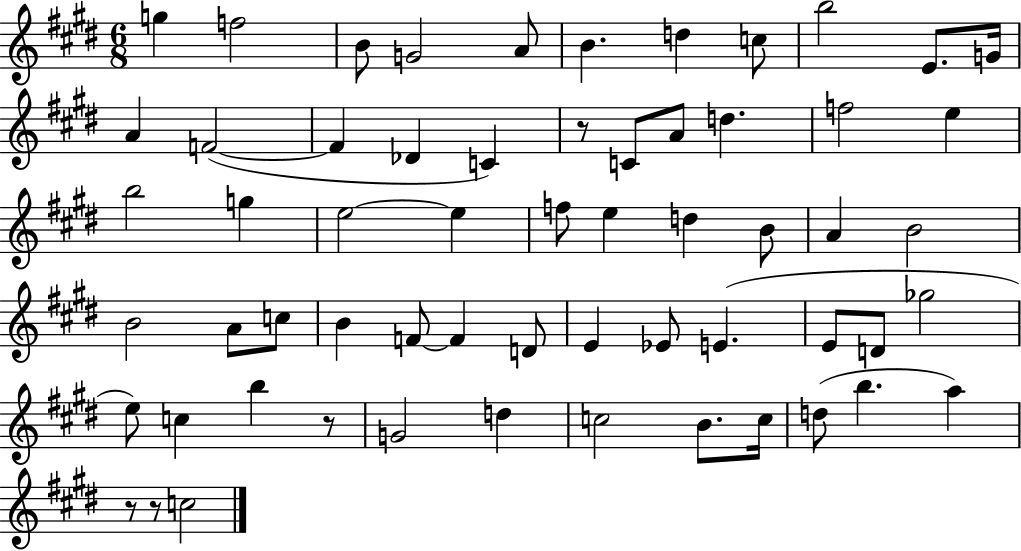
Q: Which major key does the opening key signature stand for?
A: E major